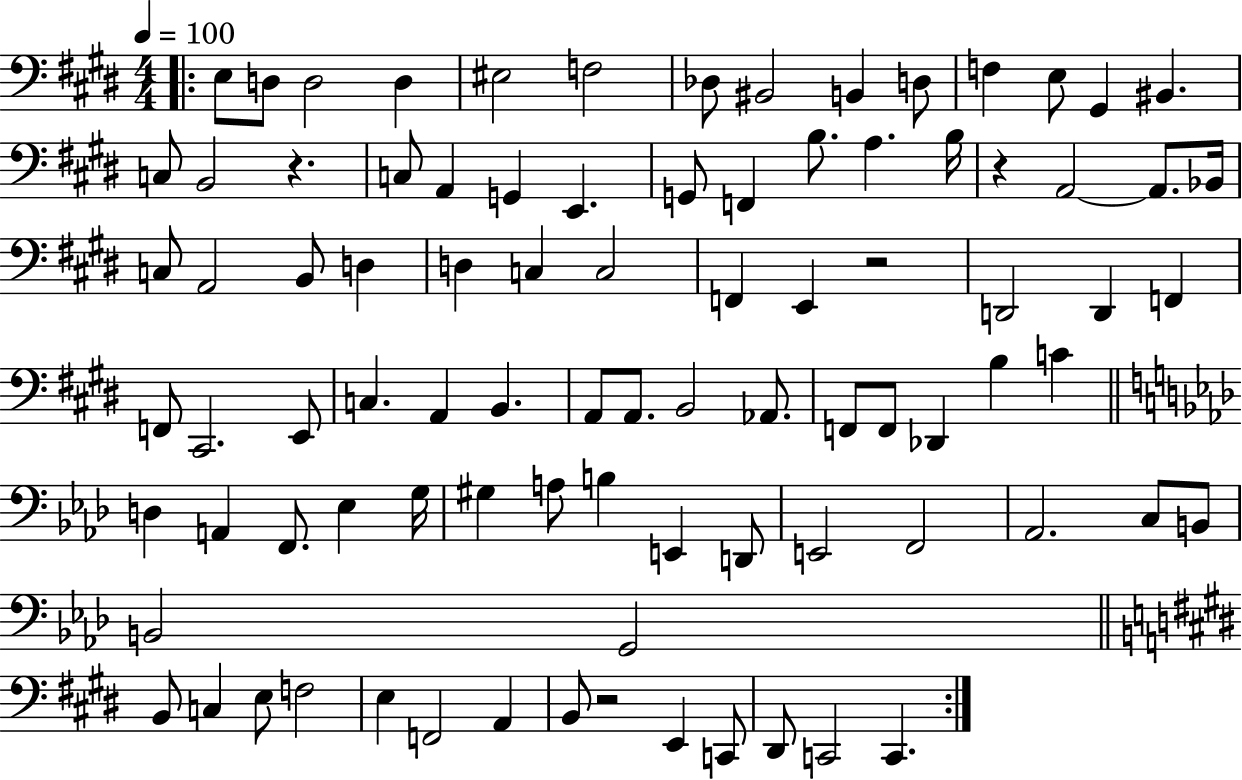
E3/e D3/e D3/h D3/q E#3/h F3/h Db3/e B#2/h B2/q D3/e F3/q E3/e G#2/q B#2/q. C3/e B2/h R/q. C3/e A2/q G2/q E2/q. G2/e F2/q B3/e. A3/q. B3/s R/q A2/h A2/e. Bb2/s C3/e A2/h B2/e D3/q D3/q C3/q C3/h F2/q E2/q R/h D2/h D2/q F2/q F2/e C#2/h. E2/e C3/q. A2/q B2/q. A2/e A2/e. B2/h Ab2/e. F2/e F2/e Db2/q B3/q C4/q D3/q A2/q F2/e. Eb3/q G3/s G#3/q A3/e B3/q E2/q D2/e E2/h F2/h Ab2/h. C3/e B2/e B2/h G2/h B2/e C3/q E3/e F3/h E3/q F2/h A2/q B2/e R/h E2/q C2/e D#2/e C2/h C2/q.